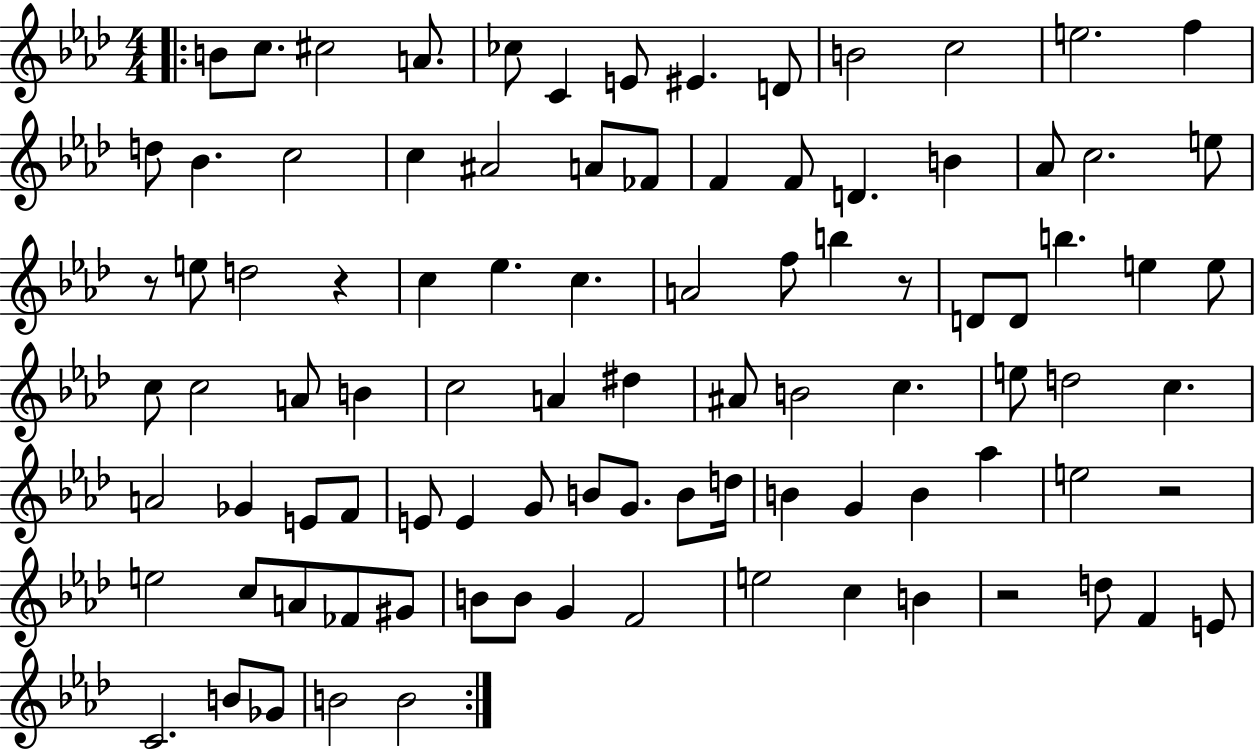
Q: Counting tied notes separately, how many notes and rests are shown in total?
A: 94